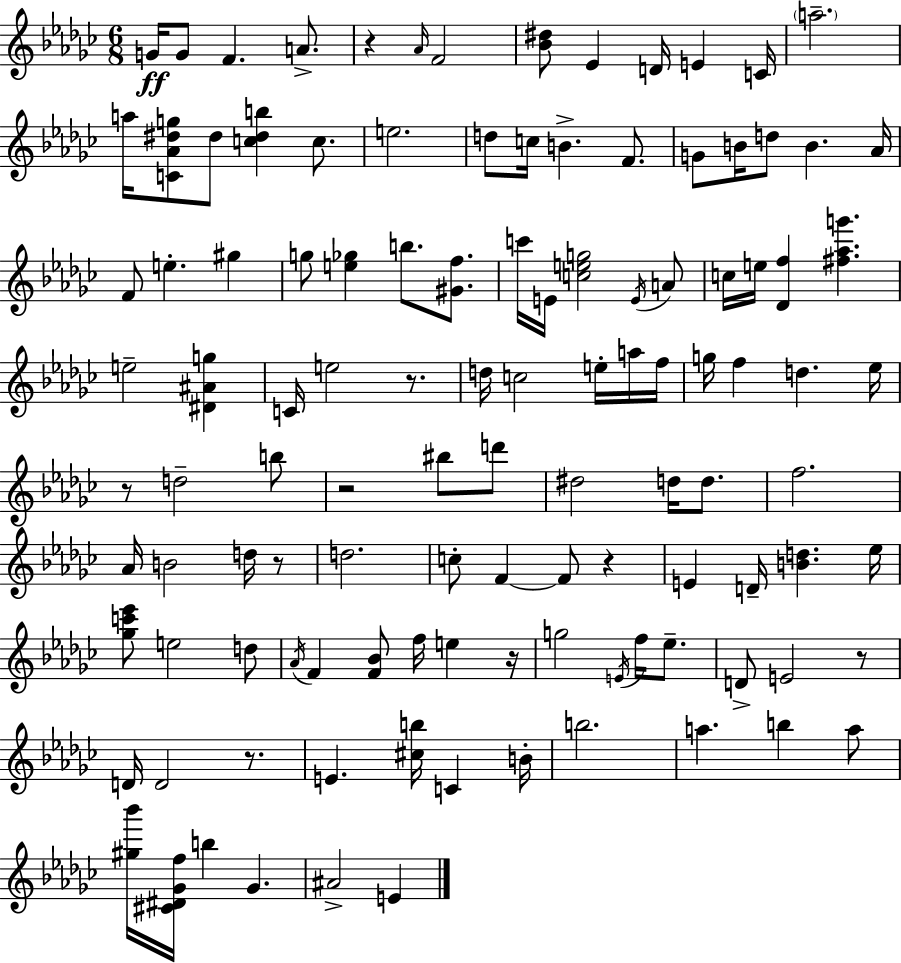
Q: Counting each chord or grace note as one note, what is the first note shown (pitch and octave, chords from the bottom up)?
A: G4